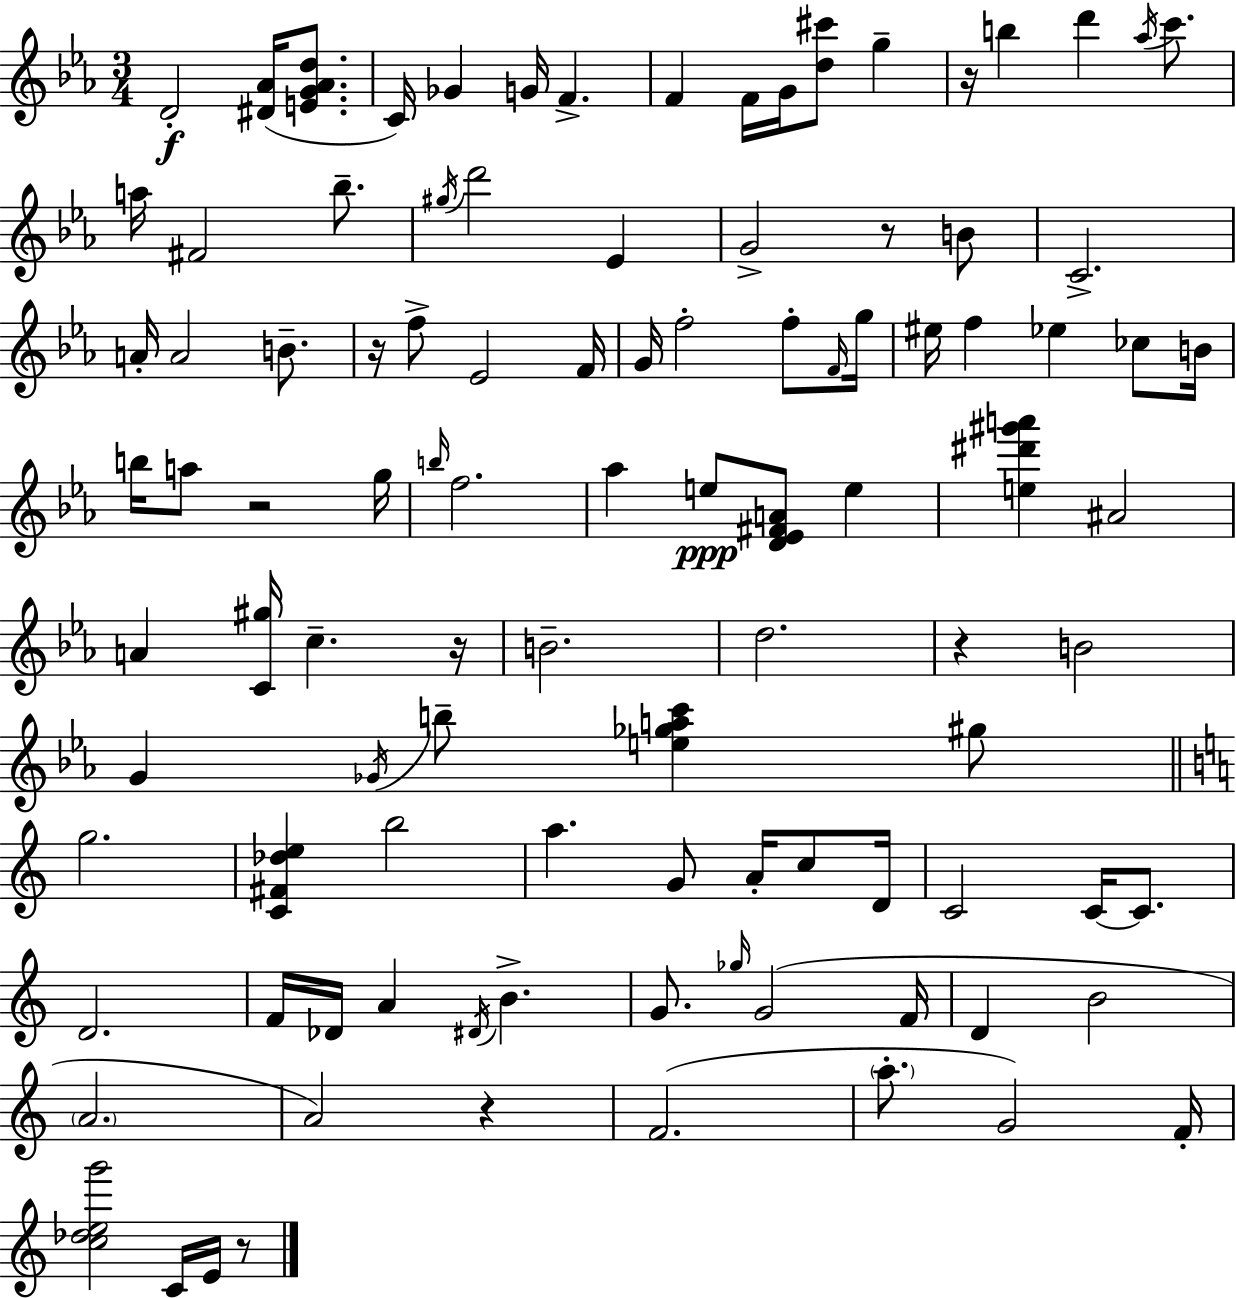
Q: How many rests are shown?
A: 8